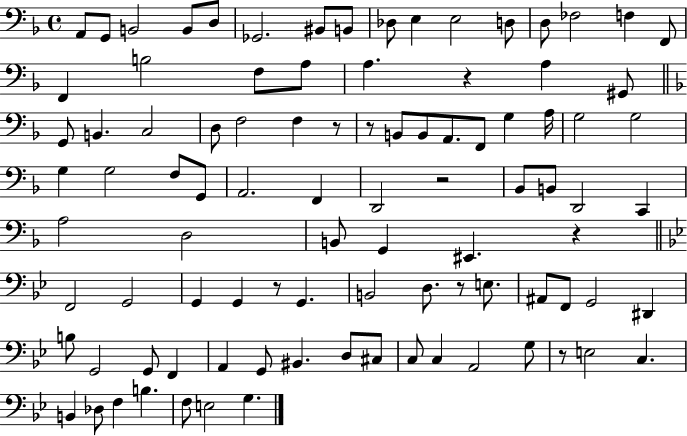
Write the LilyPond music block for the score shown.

{
  \clef bass
  \time 4/4
  \defaultTimeSignature
  \key f \major
  a,8 g,8 b,2 b,8 d8 | ges,2. bis,8 b,8 | des8 e4 e2 d8 | d8 fes2 f4 f,8 | \break f,4 b2 f8 a8 | a4. r4 a4 gis,8 | \bar "||" \break \key f \major g,8 b,4. c2 | d8 f2 f4 r8 | r8 b,8 b,8 a,8. f,8 g4 a16 | g2 g2 | \break g4 g2 f8 g,8 | a,2. f,4 | d,2 r2 | bes,8 b,8 d,2 c,4 | \break a2 d2 | b,8 g,4 eis,4. r4 | \bar "||" \break \key g \minor f,2 g,2 | g,4 g,4 r8 g,4. | b,2 d8. r8 e8. | ais,8 f,8 g,2 dis,4 | \break b8 g,2 g,8 f,4 | a,4 g,8 bis,4. d8 cis8 | c8 c4 a,2 g8 | r8 e2 c4. | \break b,4 des8 f4 b4. | f8 e2 g4. | \bar "|."
}